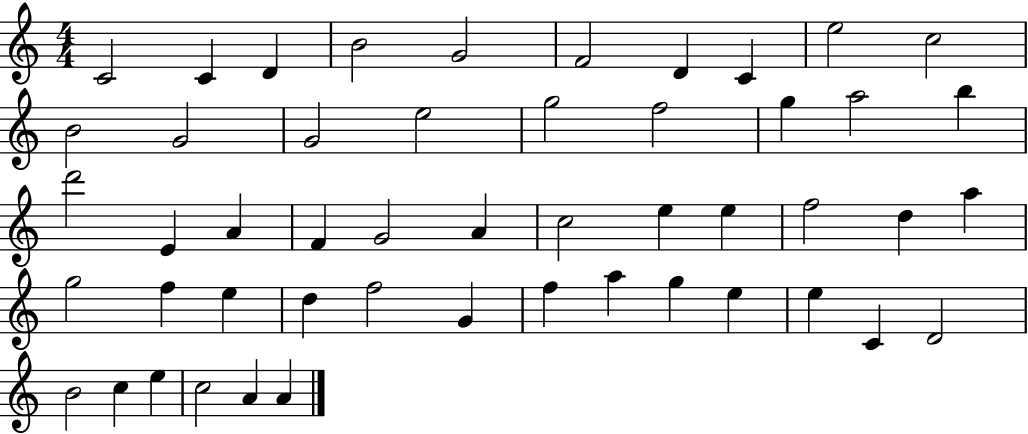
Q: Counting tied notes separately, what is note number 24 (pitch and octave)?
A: G4